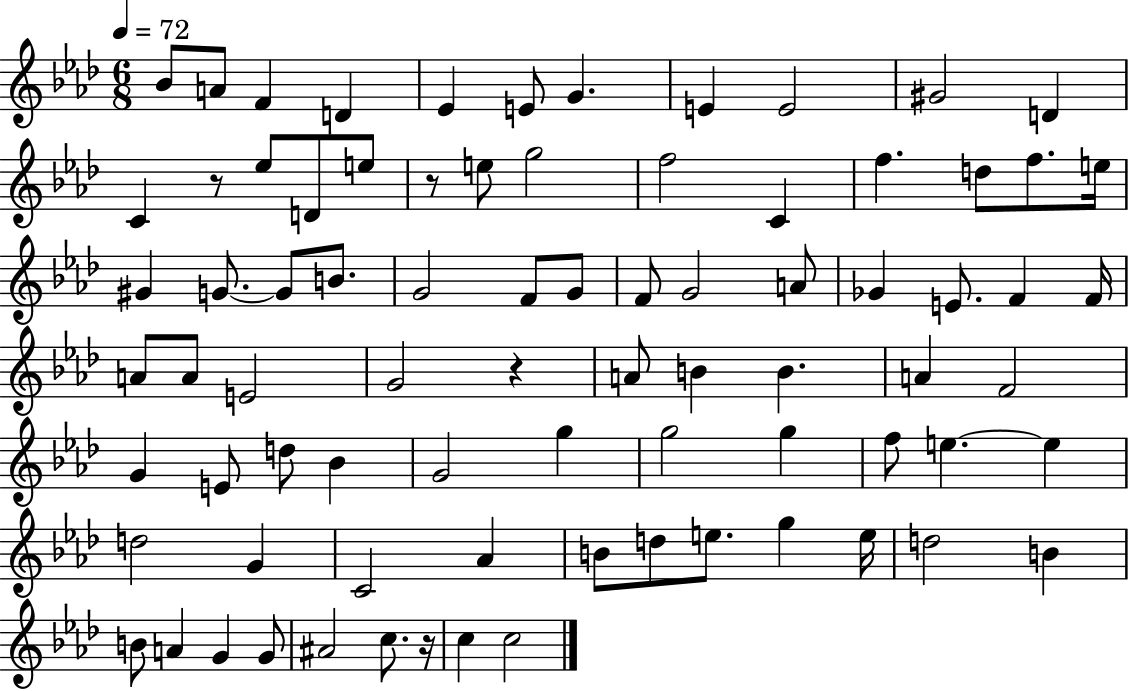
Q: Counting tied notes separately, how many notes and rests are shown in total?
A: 80